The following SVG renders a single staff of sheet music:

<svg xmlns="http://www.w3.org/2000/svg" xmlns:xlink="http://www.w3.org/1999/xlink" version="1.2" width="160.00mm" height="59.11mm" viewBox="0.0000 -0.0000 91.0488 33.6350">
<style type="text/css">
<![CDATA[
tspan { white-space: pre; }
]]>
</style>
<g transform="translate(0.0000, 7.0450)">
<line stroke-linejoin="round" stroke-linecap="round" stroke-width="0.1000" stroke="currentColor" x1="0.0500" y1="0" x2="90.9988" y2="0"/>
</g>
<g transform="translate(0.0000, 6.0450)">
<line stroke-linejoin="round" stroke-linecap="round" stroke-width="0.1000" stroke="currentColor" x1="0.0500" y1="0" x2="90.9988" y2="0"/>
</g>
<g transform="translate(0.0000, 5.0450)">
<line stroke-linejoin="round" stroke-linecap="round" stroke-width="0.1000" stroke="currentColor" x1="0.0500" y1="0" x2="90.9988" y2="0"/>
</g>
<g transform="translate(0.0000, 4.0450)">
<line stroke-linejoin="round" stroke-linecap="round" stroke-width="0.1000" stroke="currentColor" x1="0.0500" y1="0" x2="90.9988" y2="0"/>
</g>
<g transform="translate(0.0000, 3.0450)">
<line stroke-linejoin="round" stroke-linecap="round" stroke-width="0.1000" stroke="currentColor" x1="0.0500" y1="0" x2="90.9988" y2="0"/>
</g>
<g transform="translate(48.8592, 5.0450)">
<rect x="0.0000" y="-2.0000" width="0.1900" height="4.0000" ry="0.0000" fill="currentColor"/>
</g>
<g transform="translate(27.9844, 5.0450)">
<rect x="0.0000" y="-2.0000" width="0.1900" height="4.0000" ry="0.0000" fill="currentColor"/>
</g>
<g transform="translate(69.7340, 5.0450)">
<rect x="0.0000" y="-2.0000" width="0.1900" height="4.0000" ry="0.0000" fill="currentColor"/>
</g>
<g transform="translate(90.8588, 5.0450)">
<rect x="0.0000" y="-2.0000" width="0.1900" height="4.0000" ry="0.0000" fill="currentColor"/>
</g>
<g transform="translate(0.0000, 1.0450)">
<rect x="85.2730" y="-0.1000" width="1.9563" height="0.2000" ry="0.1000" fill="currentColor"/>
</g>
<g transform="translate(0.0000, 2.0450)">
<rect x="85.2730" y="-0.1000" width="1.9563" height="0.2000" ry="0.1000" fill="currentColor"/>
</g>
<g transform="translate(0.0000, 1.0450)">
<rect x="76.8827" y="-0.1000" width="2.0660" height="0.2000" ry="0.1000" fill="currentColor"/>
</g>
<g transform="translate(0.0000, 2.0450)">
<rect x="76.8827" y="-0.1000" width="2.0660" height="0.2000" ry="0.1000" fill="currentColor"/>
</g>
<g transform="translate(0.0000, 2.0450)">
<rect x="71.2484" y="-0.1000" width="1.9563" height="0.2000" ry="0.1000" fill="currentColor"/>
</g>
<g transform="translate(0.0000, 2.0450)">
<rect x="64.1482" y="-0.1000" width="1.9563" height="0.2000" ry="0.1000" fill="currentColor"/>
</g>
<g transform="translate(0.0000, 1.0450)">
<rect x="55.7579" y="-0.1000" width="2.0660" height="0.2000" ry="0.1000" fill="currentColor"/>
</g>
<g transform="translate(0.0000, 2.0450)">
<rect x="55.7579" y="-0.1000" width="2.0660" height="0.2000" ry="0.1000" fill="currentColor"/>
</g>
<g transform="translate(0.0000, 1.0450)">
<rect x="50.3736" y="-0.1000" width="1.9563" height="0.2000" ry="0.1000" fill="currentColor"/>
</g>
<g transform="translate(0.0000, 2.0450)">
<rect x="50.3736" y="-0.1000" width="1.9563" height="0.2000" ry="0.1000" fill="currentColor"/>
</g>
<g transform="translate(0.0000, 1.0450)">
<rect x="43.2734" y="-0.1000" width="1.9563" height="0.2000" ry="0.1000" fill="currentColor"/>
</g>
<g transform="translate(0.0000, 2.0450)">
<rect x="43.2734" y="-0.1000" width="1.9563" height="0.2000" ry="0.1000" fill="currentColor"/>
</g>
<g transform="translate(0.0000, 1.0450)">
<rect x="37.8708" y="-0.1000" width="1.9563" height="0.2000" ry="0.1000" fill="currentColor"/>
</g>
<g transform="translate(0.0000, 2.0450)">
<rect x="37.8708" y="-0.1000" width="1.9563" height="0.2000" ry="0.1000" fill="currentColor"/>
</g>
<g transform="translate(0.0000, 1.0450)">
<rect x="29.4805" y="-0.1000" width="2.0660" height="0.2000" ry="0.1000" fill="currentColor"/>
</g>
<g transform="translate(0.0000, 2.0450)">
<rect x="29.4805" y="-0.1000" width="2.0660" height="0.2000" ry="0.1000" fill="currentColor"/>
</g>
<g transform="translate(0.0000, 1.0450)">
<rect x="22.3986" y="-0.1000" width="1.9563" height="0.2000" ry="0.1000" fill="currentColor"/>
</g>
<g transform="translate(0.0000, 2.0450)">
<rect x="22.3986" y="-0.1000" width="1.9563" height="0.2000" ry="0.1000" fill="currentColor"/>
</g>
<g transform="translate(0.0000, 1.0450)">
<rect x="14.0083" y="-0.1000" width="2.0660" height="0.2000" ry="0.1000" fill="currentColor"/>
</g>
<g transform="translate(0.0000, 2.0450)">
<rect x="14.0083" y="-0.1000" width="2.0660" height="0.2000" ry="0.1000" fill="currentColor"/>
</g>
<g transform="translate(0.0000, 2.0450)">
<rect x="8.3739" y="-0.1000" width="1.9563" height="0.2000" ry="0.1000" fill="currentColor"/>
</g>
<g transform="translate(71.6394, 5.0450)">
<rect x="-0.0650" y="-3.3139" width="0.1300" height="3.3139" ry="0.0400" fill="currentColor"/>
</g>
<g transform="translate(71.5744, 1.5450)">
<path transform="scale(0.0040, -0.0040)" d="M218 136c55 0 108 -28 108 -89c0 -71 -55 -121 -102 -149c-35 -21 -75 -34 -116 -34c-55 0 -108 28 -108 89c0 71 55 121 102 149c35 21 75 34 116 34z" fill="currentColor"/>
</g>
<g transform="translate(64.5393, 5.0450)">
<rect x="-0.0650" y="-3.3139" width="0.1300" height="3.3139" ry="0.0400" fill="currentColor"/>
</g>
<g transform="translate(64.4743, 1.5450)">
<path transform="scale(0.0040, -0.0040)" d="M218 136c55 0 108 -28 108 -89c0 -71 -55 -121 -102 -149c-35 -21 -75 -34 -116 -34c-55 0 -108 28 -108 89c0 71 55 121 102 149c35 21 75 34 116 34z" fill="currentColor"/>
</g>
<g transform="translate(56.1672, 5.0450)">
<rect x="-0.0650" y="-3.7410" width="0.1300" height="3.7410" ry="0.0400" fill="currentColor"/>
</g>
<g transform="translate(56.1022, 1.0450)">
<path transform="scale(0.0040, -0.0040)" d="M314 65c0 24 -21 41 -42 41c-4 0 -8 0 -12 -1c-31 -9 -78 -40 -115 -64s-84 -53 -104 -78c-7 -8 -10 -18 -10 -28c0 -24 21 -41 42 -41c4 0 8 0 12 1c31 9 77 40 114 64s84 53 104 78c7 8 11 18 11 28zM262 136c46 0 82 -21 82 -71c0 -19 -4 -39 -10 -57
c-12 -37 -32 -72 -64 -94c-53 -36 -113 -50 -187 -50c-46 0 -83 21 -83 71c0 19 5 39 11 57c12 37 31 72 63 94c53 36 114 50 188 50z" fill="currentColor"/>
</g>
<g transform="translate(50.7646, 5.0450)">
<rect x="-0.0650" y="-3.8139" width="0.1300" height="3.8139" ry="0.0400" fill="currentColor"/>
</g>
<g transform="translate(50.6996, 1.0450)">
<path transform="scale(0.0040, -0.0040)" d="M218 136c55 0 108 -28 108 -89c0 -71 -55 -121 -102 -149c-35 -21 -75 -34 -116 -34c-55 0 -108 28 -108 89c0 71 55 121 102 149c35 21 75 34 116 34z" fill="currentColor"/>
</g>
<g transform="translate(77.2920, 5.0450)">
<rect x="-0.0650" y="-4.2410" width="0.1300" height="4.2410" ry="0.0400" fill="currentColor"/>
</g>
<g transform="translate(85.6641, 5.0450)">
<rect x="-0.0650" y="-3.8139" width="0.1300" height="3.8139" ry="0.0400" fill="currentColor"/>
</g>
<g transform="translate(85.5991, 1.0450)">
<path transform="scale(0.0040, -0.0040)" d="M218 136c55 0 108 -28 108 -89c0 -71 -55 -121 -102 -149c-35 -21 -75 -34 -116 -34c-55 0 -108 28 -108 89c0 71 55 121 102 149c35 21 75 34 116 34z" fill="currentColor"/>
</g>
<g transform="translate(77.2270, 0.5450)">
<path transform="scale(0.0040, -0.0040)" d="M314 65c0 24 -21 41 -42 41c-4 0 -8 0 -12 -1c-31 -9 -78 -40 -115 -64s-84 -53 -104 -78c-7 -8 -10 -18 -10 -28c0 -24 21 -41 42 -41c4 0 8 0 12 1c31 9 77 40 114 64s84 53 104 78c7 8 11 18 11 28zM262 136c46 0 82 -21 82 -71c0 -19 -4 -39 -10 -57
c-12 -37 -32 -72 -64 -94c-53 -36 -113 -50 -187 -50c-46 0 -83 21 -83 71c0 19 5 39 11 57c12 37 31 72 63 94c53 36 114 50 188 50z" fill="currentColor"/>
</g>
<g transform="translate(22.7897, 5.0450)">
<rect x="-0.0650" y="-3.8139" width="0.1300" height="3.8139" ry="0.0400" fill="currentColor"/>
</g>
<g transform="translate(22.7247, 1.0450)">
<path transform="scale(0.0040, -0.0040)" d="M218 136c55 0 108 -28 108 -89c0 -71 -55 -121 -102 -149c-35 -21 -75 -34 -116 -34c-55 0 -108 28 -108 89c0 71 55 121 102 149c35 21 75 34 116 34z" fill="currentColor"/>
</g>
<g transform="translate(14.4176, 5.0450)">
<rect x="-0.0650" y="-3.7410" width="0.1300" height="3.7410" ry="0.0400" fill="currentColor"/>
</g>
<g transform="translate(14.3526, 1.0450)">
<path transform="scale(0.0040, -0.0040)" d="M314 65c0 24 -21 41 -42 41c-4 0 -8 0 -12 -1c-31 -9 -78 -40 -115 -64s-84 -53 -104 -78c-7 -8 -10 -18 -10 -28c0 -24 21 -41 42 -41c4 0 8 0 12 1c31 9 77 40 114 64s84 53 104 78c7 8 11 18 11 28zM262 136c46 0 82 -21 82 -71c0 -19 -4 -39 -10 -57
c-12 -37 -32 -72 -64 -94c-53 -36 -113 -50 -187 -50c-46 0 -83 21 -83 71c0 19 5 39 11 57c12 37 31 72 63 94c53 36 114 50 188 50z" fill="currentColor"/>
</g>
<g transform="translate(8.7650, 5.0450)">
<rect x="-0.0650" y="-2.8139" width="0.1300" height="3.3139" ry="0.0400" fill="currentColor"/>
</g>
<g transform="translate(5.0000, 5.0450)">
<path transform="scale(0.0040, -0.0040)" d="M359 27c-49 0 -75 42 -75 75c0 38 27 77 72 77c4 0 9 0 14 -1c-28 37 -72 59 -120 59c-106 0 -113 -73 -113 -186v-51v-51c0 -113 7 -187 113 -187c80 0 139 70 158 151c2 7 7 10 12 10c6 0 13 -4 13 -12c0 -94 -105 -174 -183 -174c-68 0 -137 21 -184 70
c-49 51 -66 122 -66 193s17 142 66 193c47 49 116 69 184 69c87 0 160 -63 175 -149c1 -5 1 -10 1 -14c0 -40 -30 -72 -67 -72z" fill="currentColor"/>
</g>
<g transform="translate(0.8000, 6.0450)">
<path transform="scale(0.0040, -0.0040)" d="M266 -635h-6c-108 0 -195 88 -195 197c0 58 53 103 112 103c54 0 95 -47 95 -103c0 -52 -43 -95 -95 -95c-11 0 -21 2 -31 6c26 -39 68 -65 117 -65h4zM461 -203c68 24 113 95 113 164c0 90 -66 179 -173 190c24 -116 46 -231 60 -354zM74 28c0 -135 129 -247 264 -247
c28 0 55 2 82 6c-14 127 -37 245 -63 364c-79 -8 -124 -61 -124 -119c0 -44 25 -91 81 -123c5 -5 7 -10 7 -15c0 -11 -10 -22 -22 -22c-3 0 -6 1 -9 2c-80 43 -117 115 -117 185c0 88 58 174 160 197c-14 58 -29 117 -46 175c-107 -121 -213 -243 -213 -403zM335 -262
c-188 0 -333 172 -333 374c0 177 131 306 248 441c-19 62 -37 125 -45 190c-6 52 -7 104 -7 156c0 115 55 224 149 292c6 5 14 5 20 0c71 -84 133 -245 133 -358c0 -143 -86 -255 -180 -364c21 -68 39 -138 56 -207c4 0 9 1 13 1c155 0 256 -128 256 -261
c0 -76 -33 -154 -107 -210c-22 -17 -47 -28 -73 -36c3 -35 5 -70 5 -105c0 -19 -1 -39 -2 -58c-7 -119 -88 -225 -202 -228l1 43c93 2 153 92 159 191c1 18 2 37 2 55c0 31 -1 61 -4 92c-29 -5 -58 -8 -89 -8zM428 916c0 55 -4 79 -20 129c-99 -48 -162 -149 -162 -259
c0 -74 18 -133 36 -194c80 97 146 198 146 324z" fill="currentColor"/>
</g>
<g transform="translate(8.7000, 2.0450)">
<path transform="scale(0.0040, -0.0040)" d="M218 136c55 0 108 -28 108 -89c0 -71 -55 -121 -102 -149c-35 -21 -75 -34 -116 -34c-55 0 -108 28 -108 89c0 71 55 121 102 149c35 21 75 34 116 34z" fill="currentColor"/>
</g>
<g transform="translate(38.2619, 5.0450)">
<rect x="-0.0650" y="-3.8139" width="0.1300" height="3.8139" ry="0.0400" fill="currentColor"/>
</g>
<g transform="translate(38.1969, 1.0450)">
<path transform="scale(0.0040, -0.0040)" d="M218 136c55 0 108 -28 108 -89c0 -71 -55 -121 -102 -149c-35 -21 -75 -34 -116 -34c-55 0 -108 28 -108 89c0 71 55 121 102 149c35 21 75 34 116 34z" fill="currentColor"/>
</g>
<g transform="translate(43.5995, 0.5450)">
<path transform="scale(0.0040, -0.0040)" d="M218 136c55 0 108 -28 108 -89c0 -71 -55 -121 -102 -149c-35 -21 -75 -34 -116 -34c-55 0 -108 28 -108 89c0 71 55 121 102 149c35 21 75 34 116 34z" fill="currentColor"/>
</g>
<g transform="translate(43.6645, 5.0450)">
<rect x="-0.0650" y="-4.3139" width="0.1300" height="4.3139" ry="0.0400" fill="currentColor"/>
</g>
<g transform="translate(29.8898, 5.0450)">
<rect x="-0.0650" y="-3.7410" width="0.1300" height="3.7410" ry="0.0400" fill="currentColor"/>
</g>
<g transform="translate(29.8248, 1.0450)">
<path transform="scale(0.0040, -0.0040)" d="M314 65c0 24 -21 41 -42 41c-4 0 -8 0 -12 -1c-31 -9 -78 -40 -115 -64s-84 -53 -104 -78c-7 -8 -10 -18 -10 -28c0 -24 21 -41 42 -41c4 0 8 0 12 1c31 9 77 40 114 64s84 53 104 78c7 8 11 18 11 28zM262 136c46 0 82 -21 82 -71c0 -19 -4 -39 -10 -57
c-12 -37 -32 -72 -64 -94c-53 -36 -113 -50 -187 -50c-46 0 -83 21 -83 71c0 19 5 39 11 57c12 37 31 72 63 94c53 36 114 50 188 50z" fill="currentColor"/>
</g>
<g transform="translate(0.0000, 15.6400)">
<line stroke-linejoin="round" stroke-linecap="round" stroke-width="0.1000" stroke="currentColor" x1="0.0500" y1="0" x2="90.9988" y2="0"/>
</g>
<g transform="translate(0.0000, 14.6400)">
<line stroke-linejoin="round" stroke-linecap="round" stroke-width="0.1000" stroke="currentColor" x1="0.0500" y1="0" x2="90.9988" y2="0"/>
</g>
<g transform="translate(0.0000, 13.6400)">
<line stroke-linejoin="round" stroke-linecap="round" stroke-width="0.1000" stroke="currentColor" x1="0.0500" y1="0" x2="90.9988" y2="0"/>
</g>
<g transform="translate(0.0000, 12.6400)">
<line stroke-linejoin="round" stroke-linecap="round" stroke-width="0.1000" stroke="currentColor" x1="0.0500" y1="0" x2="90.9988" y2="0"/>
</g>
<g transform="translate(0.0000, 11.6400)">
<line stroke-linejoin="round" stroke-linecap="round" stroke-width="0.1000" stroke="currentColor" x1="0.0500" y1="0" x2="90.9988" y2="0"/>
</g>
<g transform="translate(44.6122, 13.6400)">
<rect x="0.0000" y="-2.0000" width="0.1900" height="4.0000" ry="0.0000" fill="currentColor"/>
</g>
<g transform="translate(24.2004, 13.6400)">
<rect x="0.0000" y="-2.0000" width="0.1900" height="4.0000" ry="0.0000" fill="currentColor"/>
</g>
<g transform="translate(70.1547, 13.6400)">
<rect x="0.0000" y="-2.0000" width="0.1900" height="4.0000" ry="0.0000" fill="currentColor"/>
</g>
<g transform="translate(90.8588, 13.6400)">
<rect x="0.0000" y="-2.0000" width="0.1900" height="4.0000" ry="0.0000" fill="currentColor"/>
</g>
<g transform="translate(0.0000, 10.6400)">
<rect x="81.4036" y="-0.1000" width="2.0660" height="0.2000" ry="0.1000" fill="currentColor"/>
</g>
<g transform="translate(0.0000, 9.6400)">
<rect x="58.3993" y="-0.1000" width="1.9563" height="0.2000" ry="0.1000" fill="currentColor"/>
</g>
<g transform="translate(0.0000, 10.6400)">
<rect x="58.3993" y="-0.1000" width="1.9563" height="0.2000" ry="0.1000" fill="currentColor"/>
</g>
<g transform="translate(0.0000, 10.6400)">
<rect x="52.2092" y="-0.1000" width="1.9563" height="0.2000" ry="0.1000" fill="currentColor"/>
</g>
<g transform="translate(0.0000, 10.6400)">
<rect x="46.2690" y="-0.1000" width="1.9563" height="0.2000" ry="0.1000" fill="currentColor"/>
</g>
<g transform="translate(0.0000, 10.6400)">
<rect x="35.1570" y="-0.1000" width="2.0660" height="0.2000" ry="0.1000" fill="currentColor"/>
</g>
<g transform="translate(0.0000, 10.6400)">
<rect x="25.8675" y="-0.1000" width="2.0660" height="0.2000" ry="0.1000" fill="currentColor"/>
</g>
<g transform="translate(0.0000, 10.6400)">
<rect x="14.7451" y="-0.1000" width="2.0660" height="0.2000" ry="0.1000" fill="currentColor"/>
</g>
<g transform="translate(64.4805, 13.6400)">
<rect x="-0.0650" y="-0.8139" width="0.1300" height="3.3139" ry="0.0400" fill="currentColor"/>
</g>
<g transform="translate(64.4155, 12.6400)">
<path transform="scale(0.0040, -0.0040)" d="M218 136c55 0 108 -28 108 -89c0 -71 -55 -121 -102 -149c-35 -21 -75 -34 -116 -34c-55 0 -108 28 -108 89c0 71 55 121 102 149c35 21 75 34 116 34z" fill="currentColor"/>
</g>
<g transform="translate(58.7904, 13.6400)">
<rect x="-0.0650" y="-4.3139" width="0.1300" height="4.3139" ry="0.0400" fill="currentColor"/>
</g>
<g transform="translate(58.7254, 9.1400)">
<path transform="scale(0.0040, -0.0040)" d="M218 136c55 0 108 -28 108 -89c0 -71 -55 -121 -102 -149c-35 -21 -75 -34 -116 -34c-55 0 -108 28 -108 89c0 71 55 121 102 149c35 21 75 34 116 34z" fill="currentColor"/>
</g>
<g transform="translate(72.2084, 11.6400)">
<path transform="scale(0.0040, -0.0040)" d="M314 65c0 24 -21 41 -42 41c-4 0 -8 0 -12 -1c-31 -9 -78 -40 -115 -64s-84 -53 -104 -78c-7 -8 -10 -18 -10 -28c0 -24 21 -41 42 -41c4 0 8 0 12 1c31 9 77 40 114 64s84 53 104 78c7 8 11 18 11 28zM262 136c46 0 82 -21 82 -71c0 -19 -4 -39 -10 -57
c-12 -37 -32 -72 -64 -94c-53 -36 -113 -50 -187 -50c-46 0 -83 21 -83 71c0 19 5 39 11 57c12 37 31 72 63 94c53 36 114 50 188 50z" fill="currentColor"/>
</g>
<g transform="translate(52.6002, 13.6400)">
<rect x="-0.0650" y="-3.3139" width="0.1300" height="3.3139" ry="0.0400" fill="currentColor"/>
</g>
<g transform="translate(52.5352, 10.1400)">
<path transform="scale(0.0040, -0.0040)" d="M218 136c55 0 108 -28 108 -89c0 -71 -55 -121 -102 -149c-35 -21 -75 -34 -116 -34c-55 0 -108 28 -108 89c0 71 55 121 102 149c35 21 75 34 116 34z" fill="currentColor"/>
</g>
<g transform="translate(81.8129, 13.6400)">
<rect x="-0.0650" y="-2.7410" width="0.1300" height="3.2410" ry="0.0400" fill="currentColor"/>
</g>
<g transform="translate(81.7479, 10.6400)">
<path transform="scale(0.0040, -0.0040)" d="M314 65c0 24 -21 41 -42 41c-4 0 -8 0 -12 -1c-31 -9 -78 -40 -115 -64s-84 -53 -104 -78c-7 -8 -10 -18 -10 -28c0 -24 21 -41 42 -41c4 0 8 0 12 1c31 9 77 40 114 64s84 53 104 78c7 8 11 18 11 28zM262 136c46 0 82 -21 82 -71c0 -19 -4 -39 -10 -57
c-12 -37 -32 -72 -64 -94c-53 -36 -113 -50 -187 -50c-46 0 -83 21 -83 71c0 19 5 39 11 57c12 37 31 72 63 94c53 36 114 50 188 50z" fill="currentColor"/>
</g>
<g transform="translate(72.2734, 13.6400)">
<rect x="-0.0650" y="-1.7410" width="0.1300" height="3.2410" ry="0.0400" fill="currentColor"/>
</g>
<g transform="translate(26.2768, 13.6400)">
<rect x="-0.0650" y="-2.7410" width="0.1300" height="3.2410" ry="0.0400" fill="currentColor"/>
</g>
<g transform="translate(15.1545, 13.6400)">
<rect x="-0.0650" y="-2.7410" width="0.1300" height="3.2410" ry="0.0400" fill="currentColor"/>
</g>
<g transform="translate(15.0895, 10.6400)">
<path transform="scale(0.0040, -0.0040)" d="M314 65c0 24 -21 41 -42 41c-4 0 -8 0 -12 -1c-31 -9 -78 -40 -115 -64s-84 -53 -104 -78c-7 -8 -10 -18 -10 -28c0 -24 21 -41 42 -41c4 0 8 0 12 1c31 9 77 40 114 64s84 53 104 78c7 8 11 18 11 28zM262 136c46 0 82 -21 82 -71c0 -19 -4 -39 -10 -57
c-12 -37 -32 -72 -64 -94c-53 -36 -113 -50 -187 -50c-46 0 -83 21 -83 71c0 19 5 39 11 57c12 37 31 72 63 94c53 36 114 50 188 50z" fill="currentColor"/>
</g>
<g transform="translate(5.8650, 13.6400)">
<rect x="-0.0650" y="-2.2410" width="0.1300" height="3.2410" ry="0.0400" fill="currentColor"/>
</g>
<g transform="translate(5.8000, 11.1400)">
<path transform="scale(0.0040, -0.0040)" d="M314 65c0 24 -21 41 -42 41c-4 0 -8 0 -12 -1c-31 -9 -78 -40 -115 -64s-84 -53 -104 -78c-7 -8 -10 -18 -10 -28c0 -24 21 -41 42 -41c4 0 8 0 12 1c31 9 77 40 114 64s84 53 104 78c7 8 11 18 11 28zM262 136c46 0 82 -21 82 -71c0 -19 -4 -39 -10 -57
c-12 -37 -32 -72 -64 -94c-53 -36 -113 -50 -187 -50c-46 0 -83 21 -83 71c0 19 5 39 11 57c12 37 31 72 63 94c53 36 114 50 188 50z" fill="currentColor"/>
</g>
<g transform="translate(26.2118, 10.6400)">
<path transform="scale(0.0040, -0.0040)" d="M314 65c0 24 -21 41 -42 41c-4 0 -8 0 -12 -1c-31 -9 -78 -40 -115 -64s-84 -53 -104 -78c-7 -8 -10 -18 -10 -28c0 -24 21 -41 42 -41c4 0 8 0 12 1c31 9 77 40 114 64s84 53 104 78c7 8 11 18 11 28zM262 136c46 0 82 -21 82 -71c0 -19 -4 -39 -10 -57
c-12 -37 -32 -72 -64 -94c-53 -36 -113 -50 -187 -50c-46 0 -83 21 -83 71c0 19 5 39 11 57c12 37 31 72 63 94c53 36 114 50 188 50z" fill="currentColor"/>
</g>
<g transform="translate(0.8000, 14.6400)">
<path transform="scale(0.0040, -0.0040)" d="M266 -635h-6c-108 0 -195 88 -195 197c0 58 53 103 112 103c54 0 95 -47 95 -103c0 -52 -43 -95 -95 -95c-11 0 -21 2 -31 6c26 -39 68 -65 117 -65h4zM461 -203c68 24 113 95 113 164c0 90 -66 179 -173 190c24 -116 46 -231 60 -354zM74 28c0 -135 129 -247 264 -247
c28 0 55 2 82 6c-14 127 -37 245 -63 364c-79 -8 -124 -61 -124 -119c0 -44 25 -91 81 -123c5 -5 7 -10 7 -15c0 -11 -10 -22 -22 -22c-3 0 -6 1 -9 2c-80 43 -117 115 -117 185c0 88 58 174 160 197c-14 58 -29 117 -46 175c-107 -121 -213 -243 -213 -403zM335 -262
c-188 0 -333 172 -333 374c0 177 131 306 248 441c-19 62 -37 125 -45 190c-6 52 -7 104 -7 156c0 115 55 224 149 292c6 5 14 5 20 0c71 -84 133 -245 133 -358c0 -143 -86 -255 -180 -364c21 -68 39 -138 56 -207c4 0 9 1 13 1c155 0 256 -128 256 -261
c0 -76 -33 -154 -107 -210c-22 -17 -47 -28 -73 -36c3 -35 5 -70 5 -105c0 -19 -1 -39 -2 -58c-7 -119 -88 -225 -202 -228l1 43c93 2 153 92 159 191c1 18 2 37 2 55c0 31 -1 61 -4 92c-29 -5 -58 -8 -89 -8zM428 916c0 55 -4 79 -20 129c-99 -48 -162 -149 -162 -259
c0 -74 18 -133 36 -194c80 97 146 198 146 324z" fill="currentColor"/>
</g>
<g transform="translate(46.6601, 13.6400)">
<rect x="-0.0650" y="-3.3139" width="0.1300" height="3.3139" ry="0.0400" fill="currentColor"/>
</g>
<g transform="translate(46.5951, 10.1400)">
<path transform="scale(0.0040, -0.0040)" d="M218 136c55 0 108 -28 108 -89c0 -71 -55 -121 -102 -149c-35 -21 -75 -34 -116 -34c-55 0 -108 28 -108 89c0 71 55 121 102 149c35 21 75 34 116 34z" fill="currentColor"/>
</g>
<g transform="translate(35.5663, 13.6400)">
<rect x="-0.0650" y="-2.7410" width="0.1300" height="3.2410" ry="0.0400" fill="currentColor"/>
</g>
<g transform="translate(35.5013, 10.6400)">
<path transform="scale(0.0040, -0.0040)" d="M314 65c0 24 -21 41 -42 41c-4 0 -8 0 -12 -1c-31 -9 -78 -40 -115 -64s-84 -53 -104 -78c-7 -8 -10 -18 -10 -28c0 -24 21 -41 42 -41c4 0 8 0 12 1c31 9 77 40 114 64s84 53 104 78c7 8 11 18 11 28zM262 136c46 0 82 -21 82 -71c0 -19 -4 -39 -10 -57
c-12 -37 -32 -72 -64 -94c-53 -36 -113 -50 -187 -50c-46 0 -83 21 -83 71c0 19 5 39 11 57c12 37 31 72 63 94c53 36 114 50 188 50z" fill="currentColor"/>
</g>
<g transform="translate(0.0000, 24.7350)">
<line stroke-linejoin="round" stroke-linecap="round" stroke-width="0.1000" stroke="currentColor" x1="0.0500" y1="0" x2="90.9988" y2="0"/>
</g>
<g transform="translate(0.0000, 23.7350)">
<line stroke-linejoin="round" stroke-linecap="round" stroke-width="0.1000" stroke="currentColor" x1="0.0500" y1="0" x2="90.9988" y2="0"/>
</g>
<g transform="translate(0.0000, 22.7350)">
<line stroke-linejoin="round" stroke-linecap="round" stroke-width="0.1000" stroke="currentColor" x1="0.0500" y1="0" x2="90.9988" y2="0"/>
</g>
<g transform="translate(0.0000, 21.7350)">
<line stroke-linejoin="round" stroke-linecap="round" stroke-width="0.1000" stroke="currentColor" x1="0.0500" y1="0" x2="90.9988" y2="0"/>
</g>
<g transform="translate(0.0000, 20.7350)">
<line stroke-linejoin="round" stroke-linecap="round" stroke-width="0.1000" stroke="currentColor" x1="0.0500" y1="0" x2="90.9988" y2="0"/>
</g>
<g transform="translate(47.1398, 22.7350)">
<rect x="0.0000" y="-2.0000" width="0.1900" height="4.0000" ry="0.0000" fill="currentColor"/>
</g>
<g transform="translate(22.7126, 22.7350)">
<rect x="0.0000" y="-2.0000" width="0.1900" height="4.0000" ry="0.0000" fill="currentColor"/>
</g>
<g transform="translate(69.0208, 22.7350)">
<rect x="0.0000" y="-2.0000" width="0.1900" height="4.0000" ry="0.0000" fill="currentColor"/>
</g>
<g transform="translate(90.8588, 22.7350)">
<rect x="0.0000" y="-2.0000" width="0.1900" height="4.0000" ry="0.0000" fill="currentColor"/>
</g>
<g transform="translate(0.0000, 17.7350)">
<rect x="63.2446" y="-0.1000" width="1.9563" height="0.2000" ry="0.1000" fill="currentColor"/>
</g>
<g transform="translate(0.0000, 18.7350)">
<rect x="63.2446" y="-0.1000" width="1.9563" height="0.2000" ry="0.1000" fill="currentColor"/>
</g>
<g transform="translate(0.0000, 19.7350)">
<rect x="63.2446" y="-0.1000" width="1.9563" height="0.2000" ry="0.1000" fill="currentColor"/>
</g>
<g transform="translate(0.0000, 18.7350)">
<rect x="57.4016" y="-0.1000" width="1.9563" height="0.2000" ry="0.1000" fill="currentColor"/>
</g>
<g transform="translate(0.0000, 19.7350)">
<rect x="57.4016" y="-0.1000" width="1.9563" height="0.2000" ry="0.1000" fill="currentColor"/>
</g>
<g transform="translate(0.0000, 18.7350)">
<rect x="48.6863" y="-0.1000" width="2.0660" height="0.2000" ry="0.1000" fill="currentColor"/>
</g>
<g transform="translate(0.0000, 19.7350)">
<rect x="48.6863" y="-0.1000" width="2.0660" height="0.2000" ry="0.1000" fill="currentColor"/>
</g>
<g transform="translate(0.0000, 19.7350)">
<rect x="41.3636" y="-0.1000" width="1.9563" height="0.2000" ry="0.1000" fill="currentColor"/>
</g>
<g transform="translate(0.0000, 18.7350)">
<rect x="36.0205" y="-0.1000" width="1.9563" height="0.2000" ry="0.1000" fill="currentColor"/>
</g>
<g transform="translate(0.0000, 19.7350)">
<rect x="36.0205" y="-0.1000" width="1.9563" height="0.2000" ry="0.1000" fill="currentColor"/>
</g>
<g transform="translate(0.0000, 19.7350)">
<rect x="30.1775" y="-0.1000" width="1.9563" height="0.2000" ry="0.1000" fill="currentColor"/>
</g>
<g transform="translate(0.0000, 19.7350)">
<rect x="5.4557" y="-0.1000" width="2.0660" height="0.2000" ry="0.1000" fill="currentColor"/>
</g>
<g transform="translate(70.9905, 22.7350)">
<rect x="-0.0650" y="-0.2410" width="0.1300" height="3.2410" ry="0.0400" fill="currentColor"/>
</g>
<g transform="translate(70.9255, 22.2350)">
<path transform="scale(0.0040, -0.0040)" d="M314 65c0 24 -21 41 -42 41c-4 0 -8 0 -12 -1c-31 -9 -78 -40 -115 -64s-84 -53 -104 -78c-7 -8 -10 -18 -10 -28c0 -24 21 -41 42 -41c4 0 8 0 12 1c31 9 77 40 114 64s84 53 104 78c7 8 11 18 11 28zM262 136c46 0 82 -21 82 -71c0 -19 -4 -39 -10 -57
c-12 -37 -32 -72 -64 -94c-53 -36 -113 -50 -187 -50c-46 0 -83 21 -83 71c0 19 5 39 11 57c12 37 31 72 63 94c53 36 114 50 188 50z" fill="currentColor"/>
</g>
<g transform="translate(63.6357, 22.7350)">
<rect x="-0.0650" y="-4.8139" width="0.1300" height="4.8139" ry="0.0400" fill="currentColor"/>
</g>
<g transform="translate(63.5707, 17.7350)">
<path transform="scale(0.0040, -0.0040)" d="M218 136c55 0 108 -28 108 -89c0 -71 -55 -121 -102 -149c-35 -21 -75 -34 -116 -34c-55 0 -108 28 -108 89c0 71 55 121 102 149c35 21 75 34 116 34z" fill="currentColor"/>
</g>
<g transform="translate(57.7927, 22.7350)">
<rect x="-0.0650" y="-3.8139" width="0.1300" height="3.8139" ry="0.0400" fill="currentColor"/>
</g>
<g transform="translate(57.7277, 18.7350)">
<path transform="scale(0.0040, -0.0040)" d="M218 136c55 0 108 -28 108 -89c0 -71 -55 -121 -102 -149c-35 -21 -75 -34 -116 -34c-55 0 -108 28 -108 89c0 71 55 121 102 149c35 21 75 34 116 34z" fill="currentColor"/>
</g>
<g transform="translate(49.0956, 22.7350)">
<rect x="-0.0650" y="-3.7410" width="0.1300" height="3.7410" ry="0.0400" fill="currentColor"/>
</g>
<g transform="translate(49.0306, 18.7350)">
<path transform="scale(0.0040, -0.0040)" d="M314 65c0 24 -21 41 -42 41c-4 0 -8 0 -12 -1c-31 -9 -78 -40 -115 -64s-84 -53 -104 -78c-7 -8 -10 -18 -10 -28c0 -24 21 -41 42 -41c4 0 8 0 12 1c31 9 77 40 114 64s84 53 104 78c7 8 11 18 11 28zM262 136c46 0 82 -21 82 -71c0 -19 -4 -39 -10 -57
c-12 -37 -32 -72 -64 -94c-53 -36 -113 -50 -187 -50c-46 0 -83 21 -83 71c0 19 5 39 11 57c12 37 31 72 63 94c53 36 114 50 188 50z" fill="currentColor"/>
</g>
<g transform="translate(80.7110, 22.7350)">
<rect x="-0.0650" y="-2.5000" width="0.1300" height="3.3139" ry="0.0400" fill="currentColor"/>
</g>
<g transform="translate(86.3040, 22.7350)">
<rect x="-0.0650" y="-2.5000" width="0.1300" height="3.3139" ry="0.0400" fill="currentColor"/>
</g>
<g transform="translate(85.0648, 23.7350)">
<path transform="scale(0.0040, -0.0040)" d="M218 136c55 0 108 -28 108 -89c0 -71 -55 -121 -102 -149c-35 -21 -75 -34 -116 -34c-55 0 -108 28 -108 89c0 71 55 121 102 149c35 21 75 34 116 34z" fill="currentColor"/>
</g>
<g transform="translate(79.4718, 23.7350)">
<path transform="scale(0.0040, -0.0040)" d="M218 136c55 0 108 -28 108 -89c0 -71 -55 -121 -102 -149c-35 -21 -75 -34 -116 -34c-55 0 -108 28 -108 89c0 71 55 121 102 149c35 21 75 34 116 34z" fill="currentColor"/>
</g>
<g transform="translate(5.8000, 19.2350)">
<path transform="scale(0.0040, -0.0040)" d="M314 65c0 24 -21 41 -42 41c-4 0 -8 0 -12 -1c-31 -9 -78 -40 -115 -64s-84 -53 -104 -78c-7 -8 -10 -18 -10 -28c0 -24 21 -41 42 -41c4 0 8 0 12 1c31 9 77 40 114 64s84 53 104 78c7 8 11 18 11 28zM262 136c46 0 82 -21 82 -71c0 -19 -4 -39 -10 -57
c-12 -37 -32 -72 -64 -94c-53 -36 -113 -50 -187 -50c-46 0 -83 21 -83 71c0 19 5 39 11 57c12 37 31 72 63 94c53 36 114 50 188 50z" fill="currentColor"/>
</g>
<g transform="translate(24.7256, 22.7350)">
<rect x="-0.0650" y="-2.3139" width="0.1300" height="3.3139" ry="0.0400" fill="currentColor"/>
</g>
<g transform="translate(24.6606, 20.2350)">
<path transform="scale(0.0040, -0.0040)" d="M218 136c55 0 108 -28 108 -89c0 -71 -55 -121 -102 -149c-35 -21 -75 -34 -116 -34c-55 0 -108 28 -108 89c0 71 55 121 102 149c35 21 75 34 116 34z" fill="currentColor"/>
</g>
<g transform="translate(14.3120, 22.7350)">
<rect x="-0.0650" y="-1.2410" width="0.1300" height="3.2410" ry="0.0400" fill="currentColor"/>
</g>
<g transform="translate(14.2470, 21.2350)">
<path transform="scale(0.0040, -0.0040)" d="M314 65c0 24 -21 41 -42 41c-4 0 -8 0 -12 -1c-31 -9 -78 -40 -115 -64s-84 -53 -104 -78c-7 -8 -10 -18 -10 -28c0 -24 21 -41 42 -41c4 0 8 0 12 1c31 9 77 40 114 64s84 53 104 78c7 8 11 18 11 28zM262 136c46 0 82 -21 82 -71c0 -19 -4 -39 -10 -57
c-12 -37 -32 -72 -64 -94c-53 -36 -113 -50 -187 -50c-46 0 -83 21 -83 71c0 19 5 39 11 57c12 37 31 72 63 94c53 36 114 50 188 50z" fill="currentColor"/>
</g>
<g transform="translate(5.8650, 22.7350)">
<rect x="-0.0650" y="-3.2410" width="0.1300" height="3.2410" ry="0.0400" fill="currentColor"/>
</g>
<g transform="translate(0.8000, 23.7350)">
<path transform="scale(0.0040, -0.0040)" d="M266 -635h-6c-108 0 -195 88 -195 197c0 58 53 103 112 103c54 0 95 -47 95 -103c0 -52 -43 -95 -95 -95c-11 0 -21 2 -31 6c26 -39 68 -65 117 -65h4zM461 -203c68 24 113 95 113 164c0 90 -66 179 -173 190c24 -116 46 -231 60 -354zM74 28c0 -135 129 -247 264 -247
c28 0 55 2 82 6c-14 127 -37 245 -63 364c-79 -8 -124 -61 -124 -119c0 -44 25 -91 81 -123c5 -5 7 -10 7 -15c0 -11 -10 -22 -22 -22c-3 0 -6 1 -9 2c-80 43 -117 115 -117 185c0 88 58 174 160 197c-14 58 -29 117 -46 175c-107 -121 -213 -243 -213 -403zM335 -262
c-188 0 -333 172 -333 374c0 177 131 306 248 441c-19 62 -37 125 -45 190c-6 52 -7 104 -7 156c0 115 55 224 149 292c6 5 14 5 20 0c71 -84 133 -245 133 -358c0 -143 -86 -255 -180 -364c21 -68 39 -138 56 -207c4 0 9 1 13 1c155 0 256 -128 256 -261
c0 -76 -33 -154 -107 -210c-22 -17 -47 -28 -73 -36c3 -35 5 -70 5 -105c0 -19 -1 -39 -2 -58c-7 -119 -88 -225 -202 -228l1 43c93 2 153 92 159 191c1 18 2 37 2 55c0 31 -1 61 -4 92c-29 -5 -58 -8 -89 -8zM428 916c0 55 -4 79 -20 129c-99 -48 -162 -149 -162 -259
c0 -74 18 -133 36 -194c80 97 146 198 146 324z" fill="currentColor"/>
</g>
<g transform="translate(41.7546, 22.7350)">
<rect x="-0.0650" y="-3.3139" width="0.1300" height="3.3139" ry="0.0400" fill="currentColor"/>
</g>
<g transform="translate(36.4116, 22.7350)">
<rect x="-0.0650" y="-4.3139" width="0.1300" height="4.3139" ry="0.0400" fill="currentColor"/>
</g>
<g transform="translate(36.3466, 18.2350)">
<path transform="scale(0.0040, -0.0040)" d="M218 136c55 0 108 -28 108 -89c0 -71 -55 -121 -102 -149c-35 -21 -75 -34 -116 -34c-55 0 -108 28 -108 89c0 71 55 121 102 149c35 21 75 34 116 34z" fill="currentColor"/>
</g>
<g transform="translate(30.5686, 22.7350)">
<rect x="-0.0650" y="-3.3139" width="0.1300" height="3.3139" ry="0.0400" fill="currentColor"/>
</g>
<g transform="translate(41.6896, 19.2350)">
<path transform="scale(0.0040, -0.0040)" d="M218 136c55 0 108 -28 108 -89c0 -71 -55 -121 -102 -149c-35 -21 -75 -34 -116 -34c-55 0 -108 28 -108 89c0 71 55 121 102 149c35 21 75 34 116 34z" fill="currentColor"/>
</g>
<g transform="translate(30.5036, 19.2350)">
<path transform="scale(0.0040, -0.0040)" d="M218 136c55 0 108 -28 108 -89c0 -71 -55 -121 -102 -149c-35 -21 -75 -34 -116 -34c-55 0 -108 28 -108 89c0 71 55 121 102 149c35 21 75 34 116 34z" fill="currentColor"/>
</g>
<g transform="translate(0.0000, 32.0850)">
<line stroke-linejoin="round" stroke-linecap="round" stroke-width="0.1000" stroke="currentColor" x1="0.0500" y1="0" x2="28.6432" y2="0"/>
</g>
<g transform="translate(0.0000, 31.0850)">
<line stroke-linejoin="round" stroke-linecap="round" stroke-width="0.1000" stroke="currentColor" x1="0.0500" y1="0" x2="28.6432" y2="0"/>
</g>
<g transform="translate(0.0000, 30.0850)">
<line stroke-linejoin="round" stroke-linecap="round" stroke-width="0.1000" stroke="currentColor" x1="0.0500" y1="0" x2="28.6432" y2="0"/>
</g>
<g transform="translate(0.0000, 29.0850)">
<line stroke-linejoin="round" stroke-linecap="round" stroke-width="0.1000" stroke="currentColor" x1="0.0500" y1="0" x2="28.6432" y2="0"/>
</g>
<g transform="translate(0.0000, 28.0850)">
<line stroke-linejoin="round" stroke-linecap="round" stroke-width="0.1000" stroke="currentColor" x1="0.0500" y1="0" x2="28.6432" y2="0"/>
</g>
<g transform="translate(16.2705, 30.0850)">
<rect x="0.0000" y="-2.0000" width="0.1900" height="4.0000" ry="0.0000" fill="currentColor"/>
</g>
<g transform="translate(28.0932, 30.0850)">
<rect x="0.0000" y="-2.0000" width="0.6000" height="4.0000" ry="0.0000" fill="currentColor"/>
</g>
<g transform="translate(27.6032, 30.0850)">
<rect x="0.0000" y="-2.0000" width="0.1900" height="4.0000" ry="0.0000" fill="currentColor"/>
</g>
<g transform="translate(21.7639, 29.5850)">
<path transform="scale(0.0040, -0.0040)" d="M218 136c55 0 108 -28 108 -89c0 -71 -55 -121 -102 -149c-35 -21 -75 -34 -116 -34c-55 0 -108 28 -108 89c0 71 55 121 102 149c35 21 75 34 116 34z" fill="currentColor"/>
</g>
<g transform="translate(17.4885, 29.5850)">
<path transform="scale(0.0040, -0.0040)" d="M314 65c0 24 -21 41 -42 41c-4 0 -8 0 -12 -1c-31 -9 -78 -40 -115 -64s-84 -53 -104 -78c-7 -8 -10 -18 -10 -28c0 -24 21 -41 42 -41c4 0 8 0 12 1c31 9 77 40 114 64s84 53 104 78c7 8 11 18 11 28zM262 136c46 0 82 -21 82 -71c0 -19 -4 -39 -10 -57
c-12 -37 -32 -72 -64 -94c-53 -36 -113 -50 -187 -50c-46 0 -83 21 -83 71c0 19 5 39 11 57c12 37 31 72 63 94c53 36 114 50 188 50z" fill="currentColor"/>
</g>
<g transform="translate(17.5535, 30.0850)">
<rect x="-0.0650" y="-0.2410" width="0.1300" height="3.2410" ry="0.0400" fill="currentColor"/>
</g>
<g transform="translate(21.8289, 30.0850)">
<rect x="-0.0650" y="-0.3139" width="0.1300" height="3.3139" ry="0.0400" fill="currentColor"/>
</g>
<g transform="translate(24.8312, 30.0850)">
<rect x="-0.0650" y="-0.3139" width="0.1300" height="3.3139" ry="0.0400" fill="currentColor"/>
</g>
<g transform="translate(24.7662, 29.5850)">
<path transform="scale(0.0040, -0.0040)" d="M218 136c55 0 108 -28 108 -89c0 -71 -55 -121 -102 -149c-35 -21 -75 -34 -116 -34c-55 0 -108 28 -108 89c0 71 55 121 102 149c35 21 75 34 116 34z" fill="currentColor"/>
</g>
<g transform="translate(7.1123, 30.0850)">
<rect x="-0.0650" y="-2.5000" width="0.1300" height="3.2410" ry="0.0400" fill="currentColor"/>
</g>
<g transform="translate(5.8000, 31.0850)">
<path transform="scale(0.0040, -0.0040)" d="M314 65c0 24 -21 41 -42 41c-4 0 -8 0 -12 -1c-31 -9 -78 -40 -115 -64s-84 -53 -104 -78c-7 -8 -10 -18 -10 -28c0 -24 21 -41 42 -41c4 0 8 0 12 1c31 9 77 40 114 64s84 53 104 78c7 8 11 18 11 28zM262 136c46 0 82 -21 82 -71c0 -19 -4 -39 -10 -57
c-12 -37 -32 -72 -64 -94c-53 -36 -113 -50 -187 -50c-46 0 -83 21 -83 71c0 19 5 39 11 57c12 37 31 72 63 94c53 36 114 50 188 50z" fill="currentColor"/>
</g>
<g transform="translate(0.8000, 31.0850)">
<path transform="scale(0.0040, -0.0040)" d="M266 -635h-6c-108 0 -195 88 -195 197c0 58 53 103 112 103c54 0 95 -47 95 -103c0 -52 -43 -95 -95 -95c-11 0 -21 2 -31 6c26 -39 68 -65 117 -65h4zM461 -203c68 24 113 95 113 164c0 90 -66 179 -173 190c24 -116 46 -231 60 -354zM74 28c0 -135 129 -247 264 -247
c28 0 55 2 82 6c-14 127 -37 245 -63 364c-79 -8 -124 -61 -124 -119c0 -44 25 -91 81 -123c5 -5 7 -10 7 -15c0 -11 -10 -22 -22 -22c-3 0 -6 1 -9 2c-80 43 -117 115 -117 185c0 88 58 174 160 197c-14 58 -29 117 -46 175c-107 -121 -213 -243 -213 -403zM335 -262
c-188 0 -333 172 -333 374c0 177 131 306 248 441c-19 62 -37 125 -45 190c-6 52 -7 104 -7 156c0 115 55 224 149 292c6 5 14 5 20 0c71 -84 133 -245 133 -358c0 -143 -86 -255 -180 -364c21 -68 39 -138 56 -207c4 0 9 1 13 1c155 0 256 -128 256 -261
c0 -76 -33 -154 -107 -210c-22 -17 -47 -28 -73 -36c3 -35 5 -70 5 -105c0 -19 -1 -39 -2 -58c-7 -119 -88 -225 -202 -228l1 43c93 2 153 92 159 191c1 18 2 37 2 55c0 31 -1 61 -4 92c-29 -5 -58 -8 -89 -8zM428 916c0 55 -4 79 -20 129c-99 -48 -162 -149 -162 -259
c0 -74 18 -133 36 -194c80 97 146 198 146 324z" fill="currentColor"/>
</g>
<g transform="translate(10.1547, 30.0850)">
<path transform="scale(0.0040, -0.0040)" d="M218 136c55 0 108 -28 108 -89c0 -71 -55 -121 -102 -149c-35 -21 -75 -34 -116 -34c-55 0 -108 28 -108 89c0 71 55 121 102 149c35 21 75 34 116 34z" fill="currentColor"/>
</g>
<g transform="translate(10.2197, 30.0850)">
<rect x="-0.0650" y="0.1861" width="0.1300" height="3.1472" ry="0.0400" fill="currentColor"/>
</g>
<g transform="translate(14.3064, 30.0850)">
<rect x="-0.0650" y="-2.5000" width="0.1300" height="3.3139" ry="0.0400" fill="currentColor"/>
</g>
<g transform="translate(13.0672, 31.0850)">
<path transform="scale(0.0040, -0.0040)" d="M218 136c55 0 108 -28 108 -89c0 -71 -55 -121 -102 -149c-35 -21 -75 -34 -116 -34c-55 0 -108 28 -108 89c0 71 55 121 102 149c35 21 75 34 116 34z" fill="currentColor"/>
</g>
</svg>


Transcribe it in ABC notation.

X:1
T:
M:C
L:1/8
K:C
a2 c'4 c'2 | c'4 c'2 d'2 | c'2 c'4 b2 | b2 d'4 c'2 |
g4 a4 | a4 a4 | b2 b2 d'2 d2 | f4 a4 |
b4 e4 | g2 b2 d'2 b2 | c'4 c'2 e'2 | c4 G2 G2 |
G4 B2 G2 | c4 c2 c2 |]